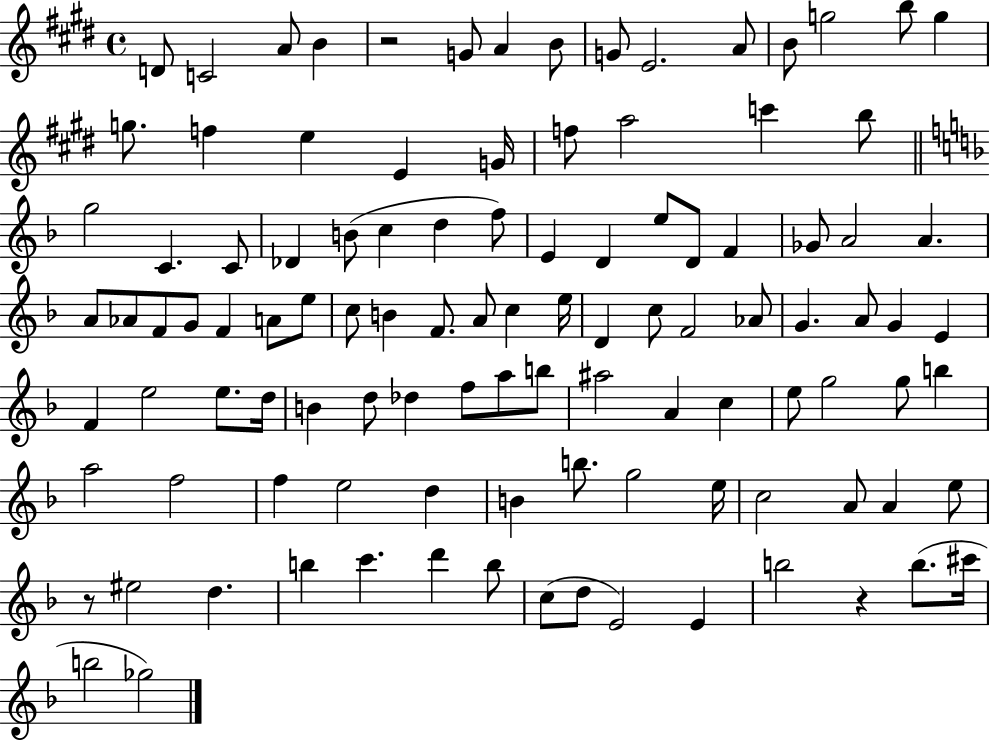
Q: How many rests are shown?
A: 3